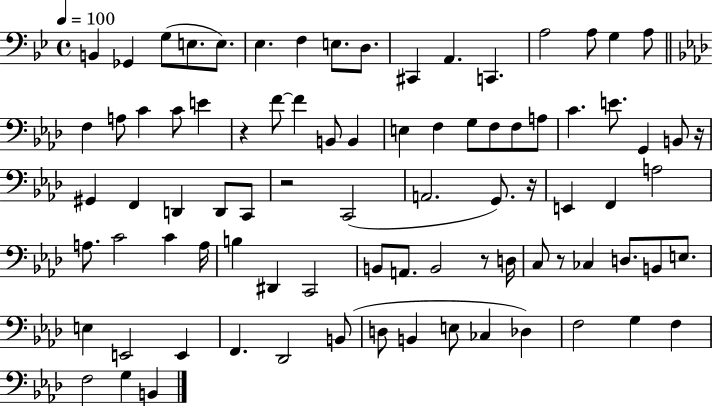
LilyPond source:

{
  \clef bass
  \time 4/4
  \defaultTimeSignature
  \key bes \major
  \tempo 4 = 100
  b,4 ges,4 g8( e8. e8.) | ees4. f4 e8. d8. | cis,4 a,4. c,4. | a2 a8 g4 a8 | \break \bar "||" \break \key aes \major f4 a8 c'4 c'8 e'4 | r4 f'8~ f'4 b,8 b,4 | e4 f4 g8 f8 f8 a8 | c'4. e'8. g,4 b,8 r16 | \break gis,4 f,4 d,4 d,8 c,8 | r2 c,2( | a,2. g,8.) r16 | e,4 f,4 a2 | \break a8. c'2 c'4 a16 | b4 dis,4 c,2 | b,8 a,8. b,2 r8 d16 | c8 r8 ces4 d8. b,8 e8. | \break e4 e,2 e,4 | f,4. des,2 b,8( | d8 b,4 e8 ces4 des4) | f2 g4 f4 | \break f2 g4 b,4 | \bar "|."
}